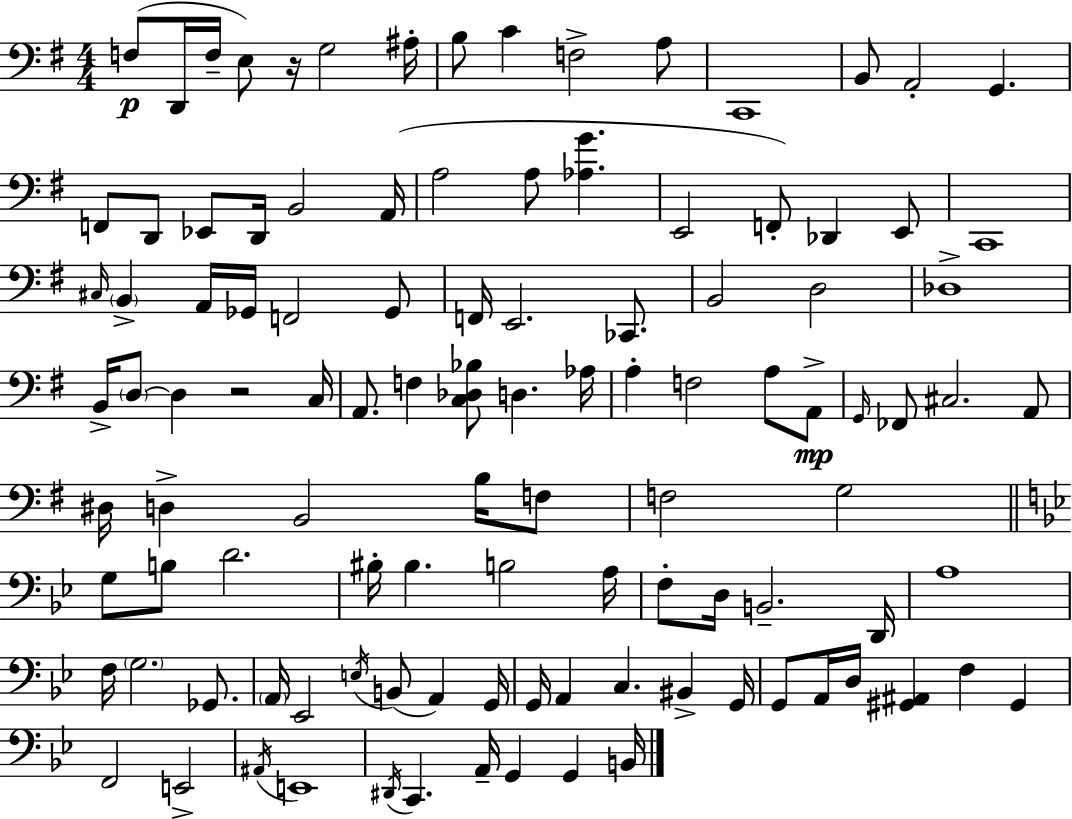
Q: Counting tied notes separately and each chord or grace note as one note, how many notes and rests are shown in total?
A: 108